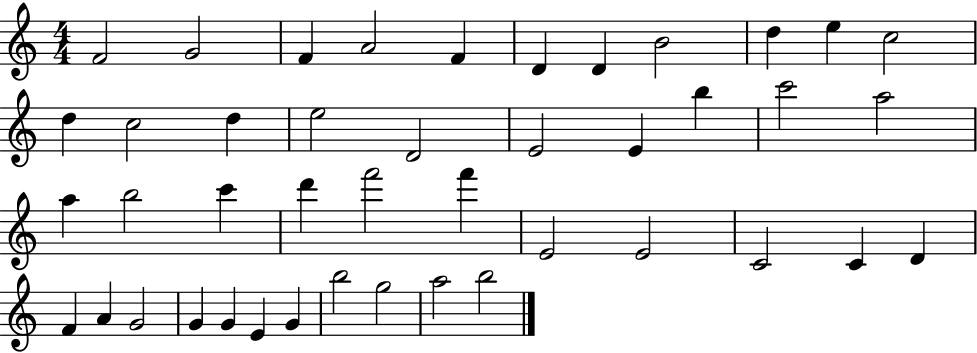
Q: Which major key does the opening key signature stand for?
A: C major